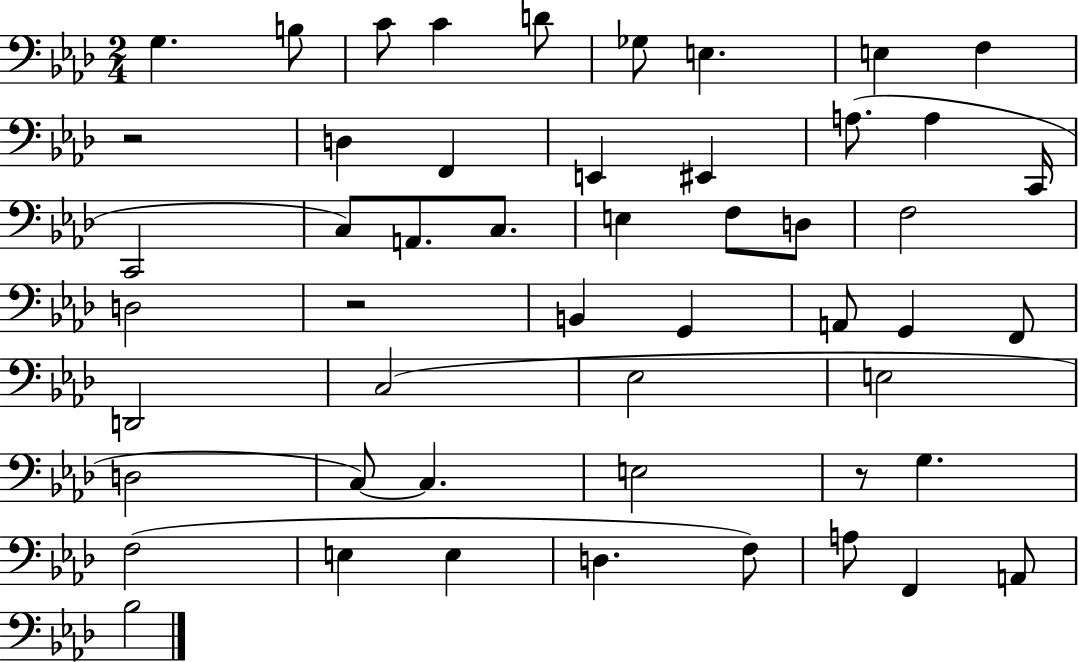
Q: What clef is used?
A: bass